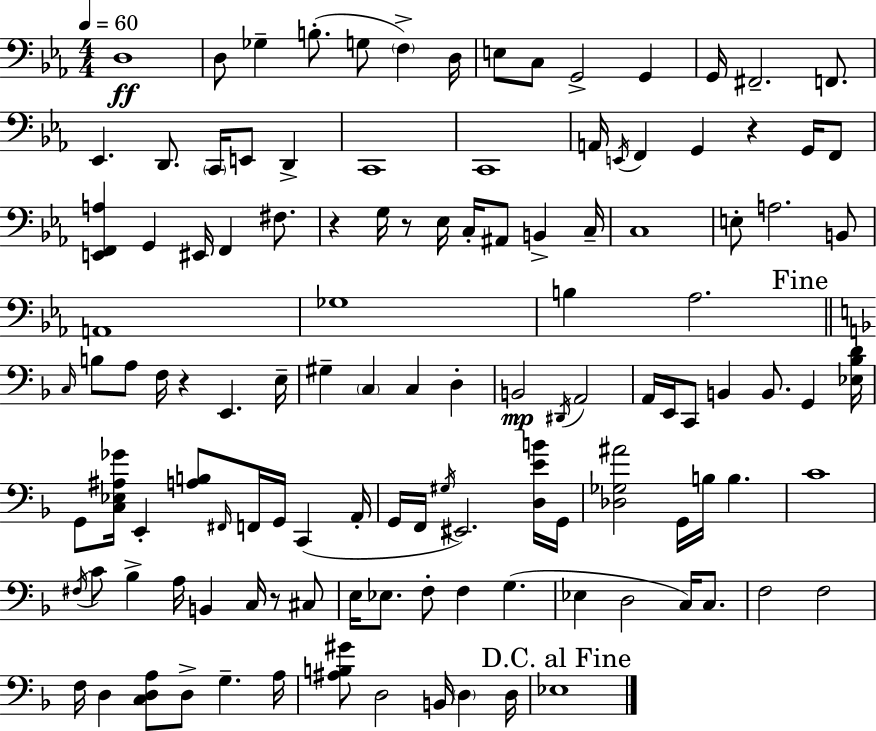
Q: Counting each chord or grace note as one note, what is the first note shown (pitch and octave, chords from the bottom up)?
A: D3